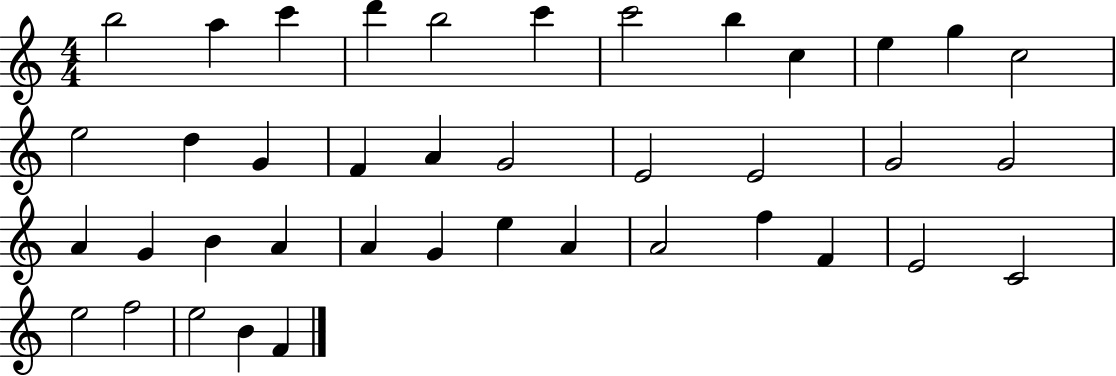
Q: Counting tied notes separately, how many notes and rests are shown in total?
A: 40